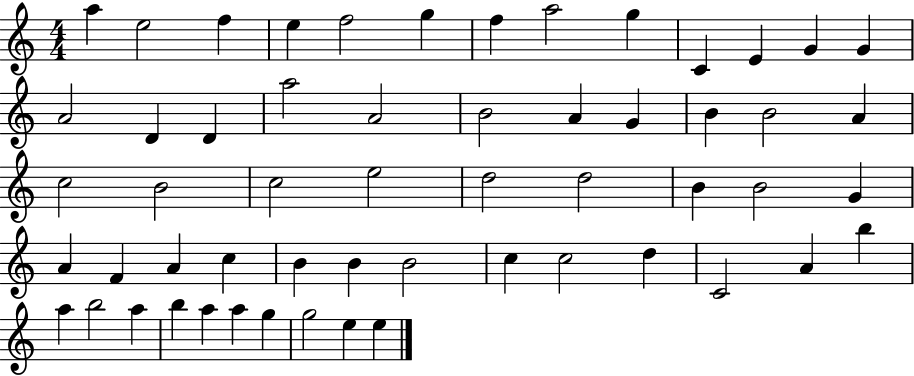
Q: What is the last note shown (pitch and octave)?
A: E5